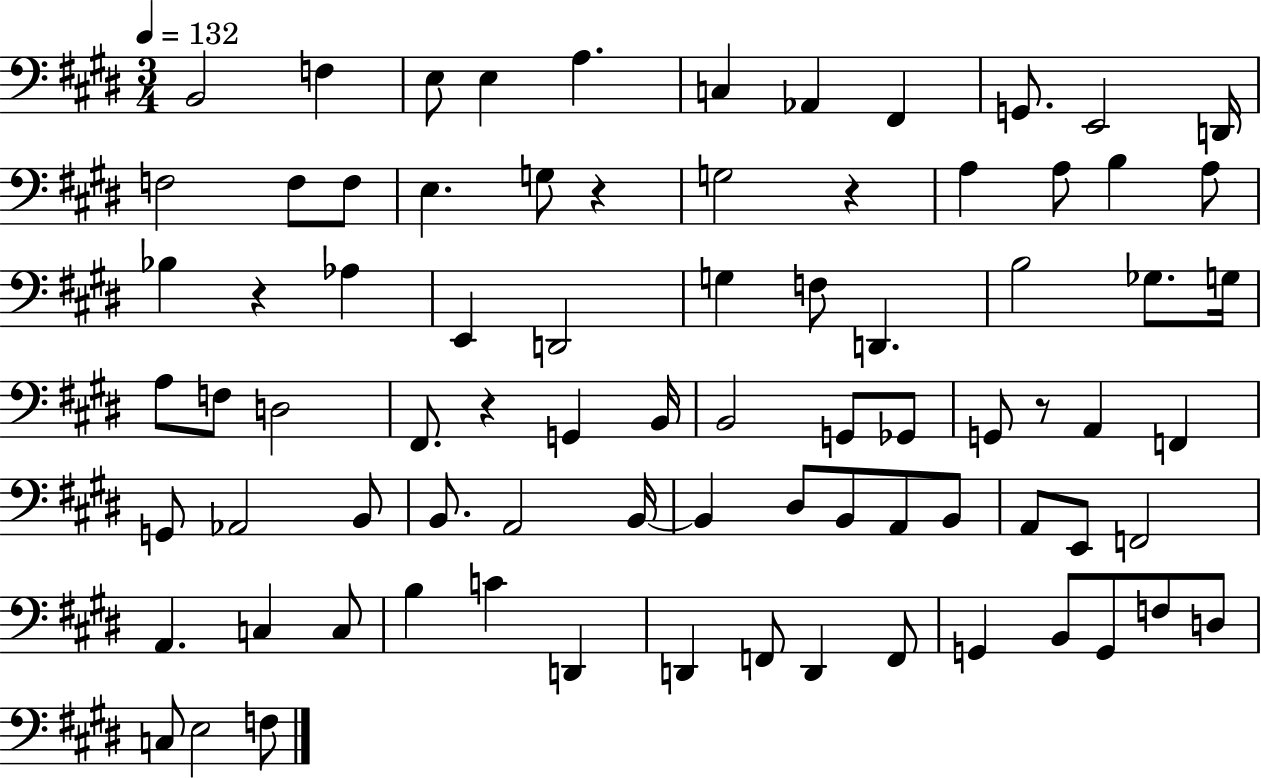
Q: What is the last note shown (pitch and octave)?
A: F3